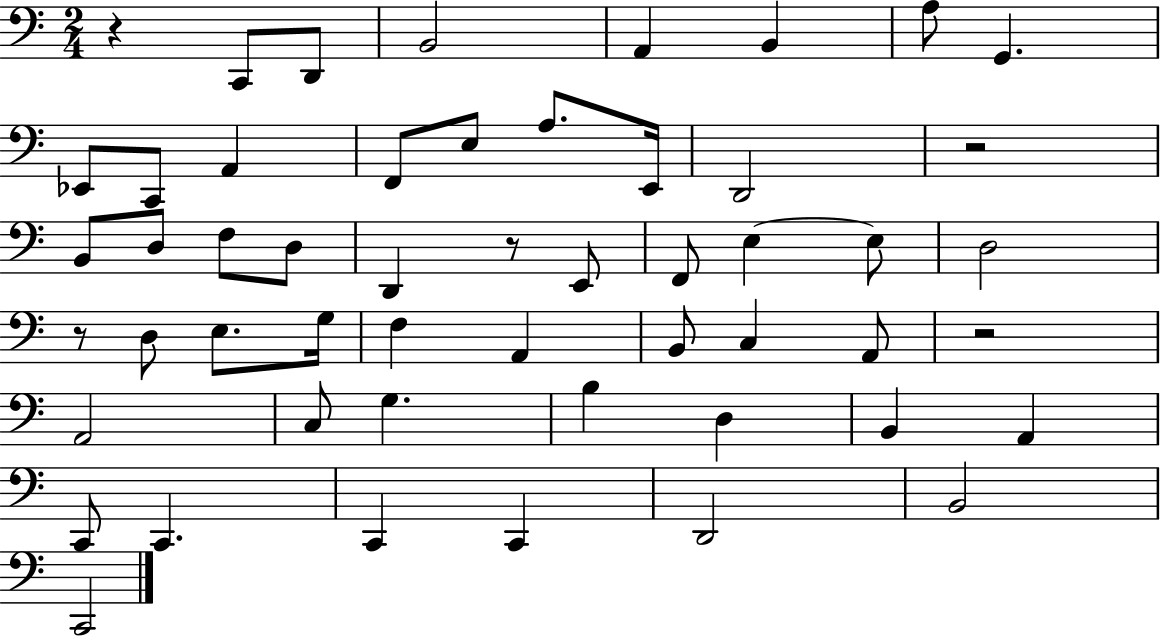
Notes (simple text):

R/q C2/e D2/e B2/h A2/q B2/q A3/e G2/q. Eb2/e C2/e A2/q F2/e E3/e A3/e. E2/s D2/h R/h B2/e D3/e F3/e D3/e D2/q R/e E2/e F2/e E3/q E3/e D3/h R/e D3/e E3/e. G3/s F3/q A2/q B2/e C3/q A2/e R/h A2/h C3/e G3/q. B3/q D3/q B2/q A2/q C2/e C2/q. C2/q C2/q D2/h B2/h C2/h